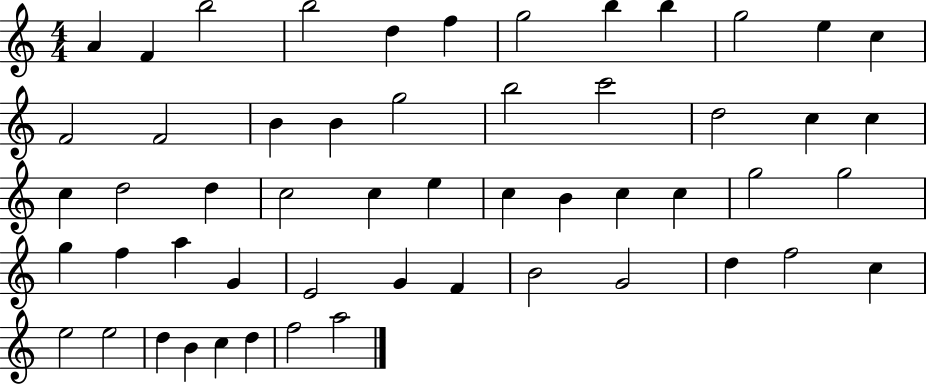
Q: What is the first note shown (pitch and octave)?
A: A4